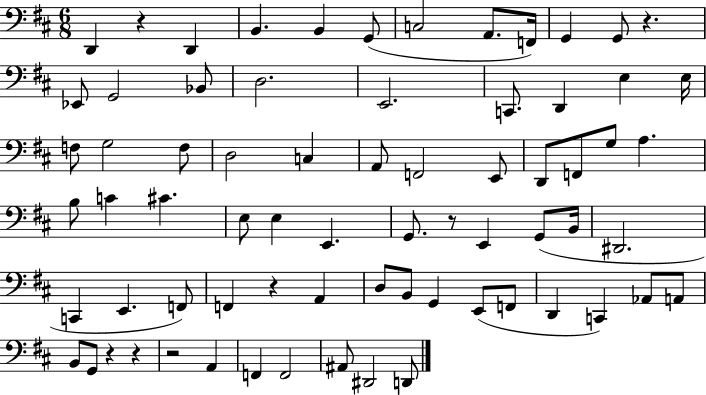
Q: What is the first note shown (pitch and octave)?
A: D2